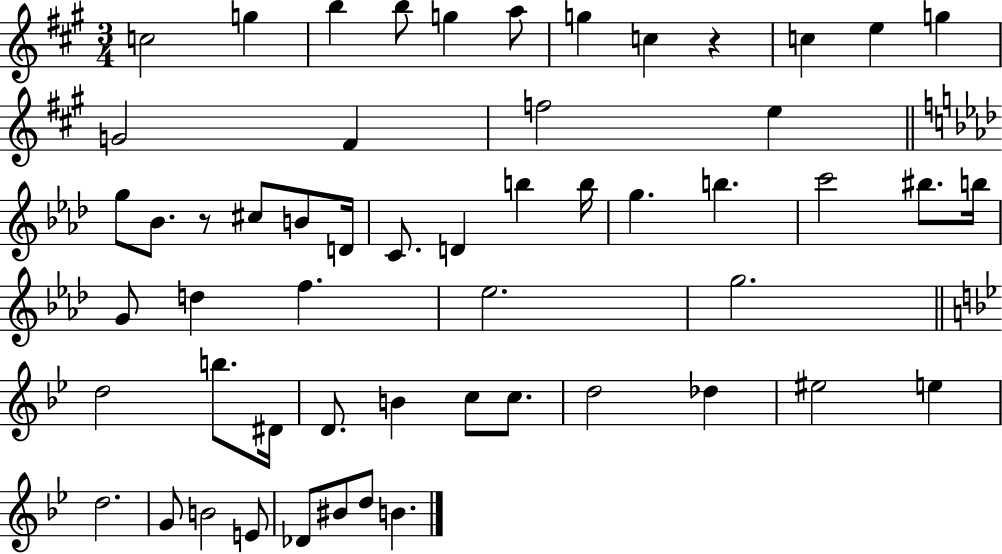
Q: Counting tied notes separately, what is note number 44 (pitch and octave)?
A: E#5